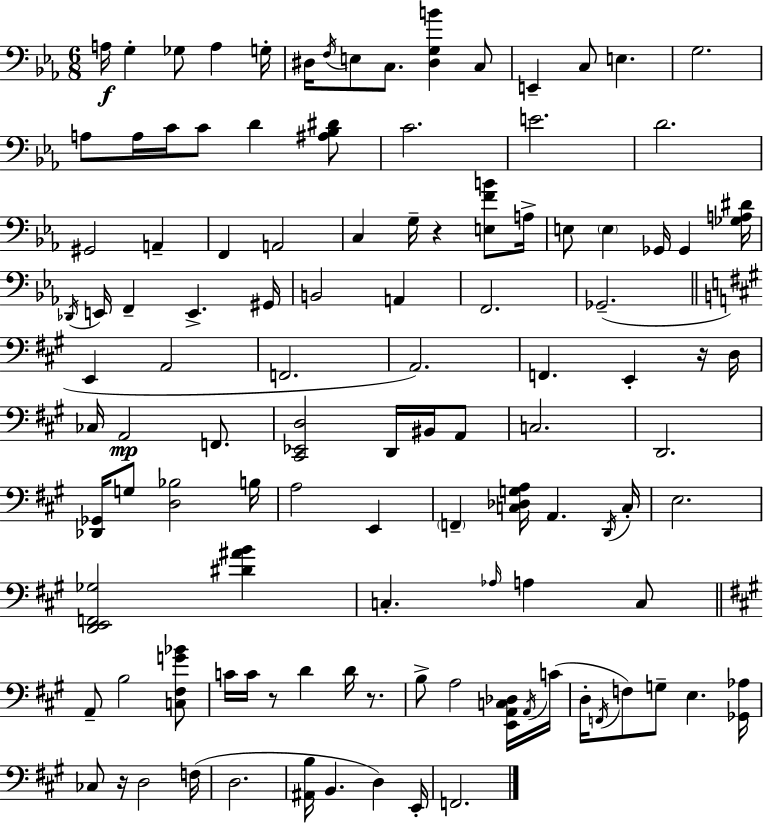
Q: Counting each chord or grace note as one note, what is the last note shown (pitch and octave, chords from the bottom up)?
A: F2